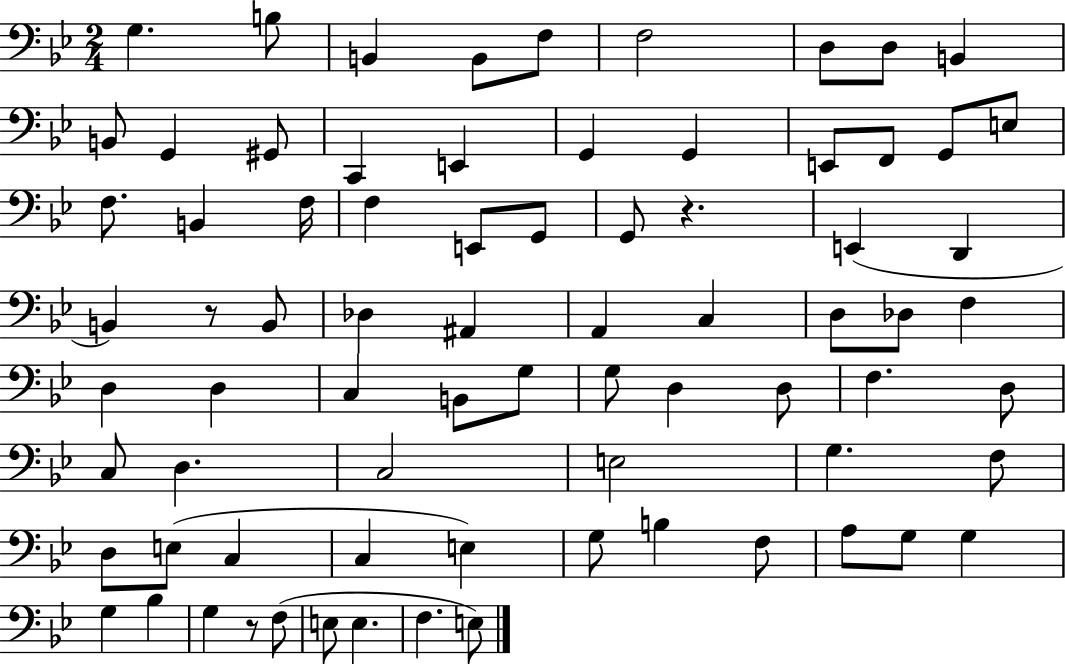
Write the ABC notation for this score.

X:1
T:
M:2/4
L:1/8
K:Bb clef=bass
G,3 =B, | =B,,2 =B,, F, | F,4 | D, D, =B,,2 |
=B,, G,,2 ^G,, | C,,2 =E,,2 | G,,2 G,,2 | =E,, F,, G,, =E, |
F,3/2 =B,,2 F,/2 | F,2 =E,, G,, | G,, z3 | (=E,,2 D,,2 |
=B,,2) z =B,, | _D,2 ^A,,2 | A,,2 C,2 | D, _D, F,2 |
D,2 D,2 | C,2 =B,, G, | G, D,2 D, | F,3 D, |
C, D,3 | C,4 | =E,4 | G,3 F, |
D, (=E, C,2 | C,2 =E,2) | G, =B,2 F, | A, G, G,2 |
G,2 B,2 | G,2 z (F, | =E, =E,3 | F,3 =E,) |]